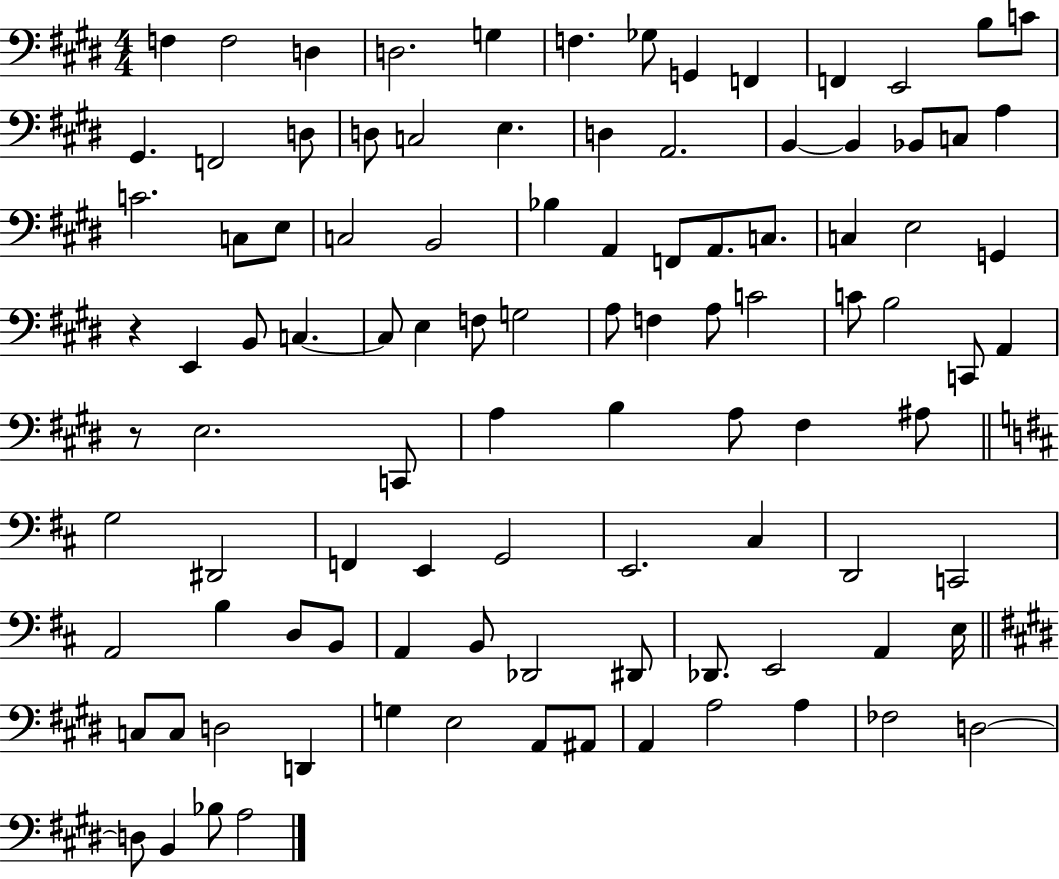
F3/q F3/h D3/q D3/h. G3/q F3/q. Gb3/e G2/q F2/q F2/q E2/h B3/e C4/e G#2/q. F2/h D3/e D3/e C3/h E3/q. D3/q A2/h. B2/q B2/q Bb2/e C3/e A3/q C4/h. C3/e E3/e C3/h B2/h Bb3/q A2/q F2/e A2/e. C3/e. C3/q E3/h G2/q R/q E2/q B2/e C3/q. C3/e E3/q F3/e G3/h A3/e F3/q A3/e C4/h C4/e B3/h C2/e A2/q R/e E3/h. C2/e A3/q B3/q A3/e F#3/q A#3/e G3/h D#2/h F2/q E2/q G2/h E2/h. C#3/q D2/h C2/h A2/h B3/q D3/e B2/e A2/q B2/e Db2/h D#2/e Db2/e. E2/h A2/q E3/s C3/e C3/e D3/h D2/q G3/q E3/h A2/e A#2/e A2/q A3/h A3/q Fb3/h D3/h D3/e B2/q Bb3/e A3/h